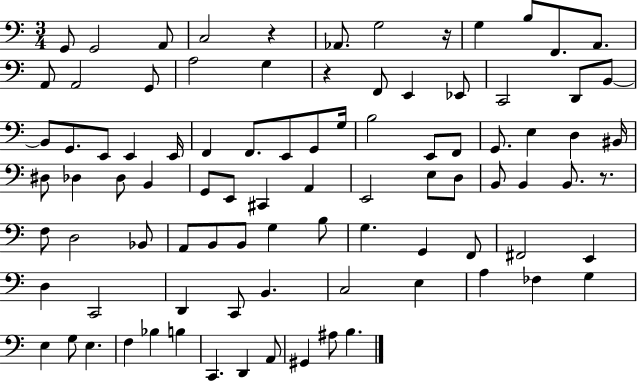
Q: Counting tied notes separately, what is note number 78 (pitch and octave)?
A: E3